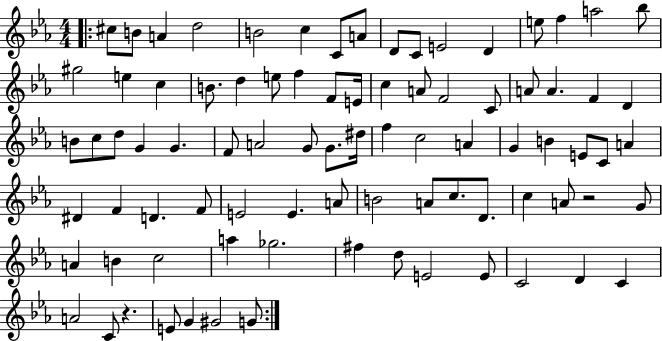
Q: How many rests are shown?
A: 2